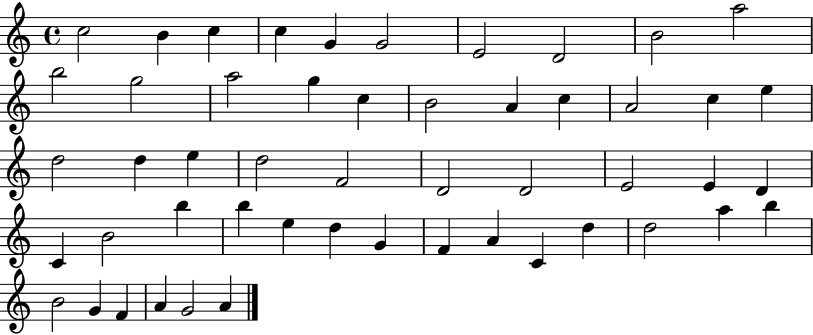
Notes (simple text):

C5/h B4/q C5/q C5/q G4/q G4/h E4/h D4/h B4/h A5/h B5/h G5/h A5/h G5/q C5/q B4/h A4/q C5/q A4/h C5/q E5/q D5/h D5/q E5/q D5/h F4/h D4/h D4/h E4/h E4/q D4/q C4/q B4/h B5/q B5/q E5/q D5/q G4/q F4/q A4/q C4/q D5/q D5/h A5/q B5/q B4/h G4/q F4/q A4/q G4/h A4/q